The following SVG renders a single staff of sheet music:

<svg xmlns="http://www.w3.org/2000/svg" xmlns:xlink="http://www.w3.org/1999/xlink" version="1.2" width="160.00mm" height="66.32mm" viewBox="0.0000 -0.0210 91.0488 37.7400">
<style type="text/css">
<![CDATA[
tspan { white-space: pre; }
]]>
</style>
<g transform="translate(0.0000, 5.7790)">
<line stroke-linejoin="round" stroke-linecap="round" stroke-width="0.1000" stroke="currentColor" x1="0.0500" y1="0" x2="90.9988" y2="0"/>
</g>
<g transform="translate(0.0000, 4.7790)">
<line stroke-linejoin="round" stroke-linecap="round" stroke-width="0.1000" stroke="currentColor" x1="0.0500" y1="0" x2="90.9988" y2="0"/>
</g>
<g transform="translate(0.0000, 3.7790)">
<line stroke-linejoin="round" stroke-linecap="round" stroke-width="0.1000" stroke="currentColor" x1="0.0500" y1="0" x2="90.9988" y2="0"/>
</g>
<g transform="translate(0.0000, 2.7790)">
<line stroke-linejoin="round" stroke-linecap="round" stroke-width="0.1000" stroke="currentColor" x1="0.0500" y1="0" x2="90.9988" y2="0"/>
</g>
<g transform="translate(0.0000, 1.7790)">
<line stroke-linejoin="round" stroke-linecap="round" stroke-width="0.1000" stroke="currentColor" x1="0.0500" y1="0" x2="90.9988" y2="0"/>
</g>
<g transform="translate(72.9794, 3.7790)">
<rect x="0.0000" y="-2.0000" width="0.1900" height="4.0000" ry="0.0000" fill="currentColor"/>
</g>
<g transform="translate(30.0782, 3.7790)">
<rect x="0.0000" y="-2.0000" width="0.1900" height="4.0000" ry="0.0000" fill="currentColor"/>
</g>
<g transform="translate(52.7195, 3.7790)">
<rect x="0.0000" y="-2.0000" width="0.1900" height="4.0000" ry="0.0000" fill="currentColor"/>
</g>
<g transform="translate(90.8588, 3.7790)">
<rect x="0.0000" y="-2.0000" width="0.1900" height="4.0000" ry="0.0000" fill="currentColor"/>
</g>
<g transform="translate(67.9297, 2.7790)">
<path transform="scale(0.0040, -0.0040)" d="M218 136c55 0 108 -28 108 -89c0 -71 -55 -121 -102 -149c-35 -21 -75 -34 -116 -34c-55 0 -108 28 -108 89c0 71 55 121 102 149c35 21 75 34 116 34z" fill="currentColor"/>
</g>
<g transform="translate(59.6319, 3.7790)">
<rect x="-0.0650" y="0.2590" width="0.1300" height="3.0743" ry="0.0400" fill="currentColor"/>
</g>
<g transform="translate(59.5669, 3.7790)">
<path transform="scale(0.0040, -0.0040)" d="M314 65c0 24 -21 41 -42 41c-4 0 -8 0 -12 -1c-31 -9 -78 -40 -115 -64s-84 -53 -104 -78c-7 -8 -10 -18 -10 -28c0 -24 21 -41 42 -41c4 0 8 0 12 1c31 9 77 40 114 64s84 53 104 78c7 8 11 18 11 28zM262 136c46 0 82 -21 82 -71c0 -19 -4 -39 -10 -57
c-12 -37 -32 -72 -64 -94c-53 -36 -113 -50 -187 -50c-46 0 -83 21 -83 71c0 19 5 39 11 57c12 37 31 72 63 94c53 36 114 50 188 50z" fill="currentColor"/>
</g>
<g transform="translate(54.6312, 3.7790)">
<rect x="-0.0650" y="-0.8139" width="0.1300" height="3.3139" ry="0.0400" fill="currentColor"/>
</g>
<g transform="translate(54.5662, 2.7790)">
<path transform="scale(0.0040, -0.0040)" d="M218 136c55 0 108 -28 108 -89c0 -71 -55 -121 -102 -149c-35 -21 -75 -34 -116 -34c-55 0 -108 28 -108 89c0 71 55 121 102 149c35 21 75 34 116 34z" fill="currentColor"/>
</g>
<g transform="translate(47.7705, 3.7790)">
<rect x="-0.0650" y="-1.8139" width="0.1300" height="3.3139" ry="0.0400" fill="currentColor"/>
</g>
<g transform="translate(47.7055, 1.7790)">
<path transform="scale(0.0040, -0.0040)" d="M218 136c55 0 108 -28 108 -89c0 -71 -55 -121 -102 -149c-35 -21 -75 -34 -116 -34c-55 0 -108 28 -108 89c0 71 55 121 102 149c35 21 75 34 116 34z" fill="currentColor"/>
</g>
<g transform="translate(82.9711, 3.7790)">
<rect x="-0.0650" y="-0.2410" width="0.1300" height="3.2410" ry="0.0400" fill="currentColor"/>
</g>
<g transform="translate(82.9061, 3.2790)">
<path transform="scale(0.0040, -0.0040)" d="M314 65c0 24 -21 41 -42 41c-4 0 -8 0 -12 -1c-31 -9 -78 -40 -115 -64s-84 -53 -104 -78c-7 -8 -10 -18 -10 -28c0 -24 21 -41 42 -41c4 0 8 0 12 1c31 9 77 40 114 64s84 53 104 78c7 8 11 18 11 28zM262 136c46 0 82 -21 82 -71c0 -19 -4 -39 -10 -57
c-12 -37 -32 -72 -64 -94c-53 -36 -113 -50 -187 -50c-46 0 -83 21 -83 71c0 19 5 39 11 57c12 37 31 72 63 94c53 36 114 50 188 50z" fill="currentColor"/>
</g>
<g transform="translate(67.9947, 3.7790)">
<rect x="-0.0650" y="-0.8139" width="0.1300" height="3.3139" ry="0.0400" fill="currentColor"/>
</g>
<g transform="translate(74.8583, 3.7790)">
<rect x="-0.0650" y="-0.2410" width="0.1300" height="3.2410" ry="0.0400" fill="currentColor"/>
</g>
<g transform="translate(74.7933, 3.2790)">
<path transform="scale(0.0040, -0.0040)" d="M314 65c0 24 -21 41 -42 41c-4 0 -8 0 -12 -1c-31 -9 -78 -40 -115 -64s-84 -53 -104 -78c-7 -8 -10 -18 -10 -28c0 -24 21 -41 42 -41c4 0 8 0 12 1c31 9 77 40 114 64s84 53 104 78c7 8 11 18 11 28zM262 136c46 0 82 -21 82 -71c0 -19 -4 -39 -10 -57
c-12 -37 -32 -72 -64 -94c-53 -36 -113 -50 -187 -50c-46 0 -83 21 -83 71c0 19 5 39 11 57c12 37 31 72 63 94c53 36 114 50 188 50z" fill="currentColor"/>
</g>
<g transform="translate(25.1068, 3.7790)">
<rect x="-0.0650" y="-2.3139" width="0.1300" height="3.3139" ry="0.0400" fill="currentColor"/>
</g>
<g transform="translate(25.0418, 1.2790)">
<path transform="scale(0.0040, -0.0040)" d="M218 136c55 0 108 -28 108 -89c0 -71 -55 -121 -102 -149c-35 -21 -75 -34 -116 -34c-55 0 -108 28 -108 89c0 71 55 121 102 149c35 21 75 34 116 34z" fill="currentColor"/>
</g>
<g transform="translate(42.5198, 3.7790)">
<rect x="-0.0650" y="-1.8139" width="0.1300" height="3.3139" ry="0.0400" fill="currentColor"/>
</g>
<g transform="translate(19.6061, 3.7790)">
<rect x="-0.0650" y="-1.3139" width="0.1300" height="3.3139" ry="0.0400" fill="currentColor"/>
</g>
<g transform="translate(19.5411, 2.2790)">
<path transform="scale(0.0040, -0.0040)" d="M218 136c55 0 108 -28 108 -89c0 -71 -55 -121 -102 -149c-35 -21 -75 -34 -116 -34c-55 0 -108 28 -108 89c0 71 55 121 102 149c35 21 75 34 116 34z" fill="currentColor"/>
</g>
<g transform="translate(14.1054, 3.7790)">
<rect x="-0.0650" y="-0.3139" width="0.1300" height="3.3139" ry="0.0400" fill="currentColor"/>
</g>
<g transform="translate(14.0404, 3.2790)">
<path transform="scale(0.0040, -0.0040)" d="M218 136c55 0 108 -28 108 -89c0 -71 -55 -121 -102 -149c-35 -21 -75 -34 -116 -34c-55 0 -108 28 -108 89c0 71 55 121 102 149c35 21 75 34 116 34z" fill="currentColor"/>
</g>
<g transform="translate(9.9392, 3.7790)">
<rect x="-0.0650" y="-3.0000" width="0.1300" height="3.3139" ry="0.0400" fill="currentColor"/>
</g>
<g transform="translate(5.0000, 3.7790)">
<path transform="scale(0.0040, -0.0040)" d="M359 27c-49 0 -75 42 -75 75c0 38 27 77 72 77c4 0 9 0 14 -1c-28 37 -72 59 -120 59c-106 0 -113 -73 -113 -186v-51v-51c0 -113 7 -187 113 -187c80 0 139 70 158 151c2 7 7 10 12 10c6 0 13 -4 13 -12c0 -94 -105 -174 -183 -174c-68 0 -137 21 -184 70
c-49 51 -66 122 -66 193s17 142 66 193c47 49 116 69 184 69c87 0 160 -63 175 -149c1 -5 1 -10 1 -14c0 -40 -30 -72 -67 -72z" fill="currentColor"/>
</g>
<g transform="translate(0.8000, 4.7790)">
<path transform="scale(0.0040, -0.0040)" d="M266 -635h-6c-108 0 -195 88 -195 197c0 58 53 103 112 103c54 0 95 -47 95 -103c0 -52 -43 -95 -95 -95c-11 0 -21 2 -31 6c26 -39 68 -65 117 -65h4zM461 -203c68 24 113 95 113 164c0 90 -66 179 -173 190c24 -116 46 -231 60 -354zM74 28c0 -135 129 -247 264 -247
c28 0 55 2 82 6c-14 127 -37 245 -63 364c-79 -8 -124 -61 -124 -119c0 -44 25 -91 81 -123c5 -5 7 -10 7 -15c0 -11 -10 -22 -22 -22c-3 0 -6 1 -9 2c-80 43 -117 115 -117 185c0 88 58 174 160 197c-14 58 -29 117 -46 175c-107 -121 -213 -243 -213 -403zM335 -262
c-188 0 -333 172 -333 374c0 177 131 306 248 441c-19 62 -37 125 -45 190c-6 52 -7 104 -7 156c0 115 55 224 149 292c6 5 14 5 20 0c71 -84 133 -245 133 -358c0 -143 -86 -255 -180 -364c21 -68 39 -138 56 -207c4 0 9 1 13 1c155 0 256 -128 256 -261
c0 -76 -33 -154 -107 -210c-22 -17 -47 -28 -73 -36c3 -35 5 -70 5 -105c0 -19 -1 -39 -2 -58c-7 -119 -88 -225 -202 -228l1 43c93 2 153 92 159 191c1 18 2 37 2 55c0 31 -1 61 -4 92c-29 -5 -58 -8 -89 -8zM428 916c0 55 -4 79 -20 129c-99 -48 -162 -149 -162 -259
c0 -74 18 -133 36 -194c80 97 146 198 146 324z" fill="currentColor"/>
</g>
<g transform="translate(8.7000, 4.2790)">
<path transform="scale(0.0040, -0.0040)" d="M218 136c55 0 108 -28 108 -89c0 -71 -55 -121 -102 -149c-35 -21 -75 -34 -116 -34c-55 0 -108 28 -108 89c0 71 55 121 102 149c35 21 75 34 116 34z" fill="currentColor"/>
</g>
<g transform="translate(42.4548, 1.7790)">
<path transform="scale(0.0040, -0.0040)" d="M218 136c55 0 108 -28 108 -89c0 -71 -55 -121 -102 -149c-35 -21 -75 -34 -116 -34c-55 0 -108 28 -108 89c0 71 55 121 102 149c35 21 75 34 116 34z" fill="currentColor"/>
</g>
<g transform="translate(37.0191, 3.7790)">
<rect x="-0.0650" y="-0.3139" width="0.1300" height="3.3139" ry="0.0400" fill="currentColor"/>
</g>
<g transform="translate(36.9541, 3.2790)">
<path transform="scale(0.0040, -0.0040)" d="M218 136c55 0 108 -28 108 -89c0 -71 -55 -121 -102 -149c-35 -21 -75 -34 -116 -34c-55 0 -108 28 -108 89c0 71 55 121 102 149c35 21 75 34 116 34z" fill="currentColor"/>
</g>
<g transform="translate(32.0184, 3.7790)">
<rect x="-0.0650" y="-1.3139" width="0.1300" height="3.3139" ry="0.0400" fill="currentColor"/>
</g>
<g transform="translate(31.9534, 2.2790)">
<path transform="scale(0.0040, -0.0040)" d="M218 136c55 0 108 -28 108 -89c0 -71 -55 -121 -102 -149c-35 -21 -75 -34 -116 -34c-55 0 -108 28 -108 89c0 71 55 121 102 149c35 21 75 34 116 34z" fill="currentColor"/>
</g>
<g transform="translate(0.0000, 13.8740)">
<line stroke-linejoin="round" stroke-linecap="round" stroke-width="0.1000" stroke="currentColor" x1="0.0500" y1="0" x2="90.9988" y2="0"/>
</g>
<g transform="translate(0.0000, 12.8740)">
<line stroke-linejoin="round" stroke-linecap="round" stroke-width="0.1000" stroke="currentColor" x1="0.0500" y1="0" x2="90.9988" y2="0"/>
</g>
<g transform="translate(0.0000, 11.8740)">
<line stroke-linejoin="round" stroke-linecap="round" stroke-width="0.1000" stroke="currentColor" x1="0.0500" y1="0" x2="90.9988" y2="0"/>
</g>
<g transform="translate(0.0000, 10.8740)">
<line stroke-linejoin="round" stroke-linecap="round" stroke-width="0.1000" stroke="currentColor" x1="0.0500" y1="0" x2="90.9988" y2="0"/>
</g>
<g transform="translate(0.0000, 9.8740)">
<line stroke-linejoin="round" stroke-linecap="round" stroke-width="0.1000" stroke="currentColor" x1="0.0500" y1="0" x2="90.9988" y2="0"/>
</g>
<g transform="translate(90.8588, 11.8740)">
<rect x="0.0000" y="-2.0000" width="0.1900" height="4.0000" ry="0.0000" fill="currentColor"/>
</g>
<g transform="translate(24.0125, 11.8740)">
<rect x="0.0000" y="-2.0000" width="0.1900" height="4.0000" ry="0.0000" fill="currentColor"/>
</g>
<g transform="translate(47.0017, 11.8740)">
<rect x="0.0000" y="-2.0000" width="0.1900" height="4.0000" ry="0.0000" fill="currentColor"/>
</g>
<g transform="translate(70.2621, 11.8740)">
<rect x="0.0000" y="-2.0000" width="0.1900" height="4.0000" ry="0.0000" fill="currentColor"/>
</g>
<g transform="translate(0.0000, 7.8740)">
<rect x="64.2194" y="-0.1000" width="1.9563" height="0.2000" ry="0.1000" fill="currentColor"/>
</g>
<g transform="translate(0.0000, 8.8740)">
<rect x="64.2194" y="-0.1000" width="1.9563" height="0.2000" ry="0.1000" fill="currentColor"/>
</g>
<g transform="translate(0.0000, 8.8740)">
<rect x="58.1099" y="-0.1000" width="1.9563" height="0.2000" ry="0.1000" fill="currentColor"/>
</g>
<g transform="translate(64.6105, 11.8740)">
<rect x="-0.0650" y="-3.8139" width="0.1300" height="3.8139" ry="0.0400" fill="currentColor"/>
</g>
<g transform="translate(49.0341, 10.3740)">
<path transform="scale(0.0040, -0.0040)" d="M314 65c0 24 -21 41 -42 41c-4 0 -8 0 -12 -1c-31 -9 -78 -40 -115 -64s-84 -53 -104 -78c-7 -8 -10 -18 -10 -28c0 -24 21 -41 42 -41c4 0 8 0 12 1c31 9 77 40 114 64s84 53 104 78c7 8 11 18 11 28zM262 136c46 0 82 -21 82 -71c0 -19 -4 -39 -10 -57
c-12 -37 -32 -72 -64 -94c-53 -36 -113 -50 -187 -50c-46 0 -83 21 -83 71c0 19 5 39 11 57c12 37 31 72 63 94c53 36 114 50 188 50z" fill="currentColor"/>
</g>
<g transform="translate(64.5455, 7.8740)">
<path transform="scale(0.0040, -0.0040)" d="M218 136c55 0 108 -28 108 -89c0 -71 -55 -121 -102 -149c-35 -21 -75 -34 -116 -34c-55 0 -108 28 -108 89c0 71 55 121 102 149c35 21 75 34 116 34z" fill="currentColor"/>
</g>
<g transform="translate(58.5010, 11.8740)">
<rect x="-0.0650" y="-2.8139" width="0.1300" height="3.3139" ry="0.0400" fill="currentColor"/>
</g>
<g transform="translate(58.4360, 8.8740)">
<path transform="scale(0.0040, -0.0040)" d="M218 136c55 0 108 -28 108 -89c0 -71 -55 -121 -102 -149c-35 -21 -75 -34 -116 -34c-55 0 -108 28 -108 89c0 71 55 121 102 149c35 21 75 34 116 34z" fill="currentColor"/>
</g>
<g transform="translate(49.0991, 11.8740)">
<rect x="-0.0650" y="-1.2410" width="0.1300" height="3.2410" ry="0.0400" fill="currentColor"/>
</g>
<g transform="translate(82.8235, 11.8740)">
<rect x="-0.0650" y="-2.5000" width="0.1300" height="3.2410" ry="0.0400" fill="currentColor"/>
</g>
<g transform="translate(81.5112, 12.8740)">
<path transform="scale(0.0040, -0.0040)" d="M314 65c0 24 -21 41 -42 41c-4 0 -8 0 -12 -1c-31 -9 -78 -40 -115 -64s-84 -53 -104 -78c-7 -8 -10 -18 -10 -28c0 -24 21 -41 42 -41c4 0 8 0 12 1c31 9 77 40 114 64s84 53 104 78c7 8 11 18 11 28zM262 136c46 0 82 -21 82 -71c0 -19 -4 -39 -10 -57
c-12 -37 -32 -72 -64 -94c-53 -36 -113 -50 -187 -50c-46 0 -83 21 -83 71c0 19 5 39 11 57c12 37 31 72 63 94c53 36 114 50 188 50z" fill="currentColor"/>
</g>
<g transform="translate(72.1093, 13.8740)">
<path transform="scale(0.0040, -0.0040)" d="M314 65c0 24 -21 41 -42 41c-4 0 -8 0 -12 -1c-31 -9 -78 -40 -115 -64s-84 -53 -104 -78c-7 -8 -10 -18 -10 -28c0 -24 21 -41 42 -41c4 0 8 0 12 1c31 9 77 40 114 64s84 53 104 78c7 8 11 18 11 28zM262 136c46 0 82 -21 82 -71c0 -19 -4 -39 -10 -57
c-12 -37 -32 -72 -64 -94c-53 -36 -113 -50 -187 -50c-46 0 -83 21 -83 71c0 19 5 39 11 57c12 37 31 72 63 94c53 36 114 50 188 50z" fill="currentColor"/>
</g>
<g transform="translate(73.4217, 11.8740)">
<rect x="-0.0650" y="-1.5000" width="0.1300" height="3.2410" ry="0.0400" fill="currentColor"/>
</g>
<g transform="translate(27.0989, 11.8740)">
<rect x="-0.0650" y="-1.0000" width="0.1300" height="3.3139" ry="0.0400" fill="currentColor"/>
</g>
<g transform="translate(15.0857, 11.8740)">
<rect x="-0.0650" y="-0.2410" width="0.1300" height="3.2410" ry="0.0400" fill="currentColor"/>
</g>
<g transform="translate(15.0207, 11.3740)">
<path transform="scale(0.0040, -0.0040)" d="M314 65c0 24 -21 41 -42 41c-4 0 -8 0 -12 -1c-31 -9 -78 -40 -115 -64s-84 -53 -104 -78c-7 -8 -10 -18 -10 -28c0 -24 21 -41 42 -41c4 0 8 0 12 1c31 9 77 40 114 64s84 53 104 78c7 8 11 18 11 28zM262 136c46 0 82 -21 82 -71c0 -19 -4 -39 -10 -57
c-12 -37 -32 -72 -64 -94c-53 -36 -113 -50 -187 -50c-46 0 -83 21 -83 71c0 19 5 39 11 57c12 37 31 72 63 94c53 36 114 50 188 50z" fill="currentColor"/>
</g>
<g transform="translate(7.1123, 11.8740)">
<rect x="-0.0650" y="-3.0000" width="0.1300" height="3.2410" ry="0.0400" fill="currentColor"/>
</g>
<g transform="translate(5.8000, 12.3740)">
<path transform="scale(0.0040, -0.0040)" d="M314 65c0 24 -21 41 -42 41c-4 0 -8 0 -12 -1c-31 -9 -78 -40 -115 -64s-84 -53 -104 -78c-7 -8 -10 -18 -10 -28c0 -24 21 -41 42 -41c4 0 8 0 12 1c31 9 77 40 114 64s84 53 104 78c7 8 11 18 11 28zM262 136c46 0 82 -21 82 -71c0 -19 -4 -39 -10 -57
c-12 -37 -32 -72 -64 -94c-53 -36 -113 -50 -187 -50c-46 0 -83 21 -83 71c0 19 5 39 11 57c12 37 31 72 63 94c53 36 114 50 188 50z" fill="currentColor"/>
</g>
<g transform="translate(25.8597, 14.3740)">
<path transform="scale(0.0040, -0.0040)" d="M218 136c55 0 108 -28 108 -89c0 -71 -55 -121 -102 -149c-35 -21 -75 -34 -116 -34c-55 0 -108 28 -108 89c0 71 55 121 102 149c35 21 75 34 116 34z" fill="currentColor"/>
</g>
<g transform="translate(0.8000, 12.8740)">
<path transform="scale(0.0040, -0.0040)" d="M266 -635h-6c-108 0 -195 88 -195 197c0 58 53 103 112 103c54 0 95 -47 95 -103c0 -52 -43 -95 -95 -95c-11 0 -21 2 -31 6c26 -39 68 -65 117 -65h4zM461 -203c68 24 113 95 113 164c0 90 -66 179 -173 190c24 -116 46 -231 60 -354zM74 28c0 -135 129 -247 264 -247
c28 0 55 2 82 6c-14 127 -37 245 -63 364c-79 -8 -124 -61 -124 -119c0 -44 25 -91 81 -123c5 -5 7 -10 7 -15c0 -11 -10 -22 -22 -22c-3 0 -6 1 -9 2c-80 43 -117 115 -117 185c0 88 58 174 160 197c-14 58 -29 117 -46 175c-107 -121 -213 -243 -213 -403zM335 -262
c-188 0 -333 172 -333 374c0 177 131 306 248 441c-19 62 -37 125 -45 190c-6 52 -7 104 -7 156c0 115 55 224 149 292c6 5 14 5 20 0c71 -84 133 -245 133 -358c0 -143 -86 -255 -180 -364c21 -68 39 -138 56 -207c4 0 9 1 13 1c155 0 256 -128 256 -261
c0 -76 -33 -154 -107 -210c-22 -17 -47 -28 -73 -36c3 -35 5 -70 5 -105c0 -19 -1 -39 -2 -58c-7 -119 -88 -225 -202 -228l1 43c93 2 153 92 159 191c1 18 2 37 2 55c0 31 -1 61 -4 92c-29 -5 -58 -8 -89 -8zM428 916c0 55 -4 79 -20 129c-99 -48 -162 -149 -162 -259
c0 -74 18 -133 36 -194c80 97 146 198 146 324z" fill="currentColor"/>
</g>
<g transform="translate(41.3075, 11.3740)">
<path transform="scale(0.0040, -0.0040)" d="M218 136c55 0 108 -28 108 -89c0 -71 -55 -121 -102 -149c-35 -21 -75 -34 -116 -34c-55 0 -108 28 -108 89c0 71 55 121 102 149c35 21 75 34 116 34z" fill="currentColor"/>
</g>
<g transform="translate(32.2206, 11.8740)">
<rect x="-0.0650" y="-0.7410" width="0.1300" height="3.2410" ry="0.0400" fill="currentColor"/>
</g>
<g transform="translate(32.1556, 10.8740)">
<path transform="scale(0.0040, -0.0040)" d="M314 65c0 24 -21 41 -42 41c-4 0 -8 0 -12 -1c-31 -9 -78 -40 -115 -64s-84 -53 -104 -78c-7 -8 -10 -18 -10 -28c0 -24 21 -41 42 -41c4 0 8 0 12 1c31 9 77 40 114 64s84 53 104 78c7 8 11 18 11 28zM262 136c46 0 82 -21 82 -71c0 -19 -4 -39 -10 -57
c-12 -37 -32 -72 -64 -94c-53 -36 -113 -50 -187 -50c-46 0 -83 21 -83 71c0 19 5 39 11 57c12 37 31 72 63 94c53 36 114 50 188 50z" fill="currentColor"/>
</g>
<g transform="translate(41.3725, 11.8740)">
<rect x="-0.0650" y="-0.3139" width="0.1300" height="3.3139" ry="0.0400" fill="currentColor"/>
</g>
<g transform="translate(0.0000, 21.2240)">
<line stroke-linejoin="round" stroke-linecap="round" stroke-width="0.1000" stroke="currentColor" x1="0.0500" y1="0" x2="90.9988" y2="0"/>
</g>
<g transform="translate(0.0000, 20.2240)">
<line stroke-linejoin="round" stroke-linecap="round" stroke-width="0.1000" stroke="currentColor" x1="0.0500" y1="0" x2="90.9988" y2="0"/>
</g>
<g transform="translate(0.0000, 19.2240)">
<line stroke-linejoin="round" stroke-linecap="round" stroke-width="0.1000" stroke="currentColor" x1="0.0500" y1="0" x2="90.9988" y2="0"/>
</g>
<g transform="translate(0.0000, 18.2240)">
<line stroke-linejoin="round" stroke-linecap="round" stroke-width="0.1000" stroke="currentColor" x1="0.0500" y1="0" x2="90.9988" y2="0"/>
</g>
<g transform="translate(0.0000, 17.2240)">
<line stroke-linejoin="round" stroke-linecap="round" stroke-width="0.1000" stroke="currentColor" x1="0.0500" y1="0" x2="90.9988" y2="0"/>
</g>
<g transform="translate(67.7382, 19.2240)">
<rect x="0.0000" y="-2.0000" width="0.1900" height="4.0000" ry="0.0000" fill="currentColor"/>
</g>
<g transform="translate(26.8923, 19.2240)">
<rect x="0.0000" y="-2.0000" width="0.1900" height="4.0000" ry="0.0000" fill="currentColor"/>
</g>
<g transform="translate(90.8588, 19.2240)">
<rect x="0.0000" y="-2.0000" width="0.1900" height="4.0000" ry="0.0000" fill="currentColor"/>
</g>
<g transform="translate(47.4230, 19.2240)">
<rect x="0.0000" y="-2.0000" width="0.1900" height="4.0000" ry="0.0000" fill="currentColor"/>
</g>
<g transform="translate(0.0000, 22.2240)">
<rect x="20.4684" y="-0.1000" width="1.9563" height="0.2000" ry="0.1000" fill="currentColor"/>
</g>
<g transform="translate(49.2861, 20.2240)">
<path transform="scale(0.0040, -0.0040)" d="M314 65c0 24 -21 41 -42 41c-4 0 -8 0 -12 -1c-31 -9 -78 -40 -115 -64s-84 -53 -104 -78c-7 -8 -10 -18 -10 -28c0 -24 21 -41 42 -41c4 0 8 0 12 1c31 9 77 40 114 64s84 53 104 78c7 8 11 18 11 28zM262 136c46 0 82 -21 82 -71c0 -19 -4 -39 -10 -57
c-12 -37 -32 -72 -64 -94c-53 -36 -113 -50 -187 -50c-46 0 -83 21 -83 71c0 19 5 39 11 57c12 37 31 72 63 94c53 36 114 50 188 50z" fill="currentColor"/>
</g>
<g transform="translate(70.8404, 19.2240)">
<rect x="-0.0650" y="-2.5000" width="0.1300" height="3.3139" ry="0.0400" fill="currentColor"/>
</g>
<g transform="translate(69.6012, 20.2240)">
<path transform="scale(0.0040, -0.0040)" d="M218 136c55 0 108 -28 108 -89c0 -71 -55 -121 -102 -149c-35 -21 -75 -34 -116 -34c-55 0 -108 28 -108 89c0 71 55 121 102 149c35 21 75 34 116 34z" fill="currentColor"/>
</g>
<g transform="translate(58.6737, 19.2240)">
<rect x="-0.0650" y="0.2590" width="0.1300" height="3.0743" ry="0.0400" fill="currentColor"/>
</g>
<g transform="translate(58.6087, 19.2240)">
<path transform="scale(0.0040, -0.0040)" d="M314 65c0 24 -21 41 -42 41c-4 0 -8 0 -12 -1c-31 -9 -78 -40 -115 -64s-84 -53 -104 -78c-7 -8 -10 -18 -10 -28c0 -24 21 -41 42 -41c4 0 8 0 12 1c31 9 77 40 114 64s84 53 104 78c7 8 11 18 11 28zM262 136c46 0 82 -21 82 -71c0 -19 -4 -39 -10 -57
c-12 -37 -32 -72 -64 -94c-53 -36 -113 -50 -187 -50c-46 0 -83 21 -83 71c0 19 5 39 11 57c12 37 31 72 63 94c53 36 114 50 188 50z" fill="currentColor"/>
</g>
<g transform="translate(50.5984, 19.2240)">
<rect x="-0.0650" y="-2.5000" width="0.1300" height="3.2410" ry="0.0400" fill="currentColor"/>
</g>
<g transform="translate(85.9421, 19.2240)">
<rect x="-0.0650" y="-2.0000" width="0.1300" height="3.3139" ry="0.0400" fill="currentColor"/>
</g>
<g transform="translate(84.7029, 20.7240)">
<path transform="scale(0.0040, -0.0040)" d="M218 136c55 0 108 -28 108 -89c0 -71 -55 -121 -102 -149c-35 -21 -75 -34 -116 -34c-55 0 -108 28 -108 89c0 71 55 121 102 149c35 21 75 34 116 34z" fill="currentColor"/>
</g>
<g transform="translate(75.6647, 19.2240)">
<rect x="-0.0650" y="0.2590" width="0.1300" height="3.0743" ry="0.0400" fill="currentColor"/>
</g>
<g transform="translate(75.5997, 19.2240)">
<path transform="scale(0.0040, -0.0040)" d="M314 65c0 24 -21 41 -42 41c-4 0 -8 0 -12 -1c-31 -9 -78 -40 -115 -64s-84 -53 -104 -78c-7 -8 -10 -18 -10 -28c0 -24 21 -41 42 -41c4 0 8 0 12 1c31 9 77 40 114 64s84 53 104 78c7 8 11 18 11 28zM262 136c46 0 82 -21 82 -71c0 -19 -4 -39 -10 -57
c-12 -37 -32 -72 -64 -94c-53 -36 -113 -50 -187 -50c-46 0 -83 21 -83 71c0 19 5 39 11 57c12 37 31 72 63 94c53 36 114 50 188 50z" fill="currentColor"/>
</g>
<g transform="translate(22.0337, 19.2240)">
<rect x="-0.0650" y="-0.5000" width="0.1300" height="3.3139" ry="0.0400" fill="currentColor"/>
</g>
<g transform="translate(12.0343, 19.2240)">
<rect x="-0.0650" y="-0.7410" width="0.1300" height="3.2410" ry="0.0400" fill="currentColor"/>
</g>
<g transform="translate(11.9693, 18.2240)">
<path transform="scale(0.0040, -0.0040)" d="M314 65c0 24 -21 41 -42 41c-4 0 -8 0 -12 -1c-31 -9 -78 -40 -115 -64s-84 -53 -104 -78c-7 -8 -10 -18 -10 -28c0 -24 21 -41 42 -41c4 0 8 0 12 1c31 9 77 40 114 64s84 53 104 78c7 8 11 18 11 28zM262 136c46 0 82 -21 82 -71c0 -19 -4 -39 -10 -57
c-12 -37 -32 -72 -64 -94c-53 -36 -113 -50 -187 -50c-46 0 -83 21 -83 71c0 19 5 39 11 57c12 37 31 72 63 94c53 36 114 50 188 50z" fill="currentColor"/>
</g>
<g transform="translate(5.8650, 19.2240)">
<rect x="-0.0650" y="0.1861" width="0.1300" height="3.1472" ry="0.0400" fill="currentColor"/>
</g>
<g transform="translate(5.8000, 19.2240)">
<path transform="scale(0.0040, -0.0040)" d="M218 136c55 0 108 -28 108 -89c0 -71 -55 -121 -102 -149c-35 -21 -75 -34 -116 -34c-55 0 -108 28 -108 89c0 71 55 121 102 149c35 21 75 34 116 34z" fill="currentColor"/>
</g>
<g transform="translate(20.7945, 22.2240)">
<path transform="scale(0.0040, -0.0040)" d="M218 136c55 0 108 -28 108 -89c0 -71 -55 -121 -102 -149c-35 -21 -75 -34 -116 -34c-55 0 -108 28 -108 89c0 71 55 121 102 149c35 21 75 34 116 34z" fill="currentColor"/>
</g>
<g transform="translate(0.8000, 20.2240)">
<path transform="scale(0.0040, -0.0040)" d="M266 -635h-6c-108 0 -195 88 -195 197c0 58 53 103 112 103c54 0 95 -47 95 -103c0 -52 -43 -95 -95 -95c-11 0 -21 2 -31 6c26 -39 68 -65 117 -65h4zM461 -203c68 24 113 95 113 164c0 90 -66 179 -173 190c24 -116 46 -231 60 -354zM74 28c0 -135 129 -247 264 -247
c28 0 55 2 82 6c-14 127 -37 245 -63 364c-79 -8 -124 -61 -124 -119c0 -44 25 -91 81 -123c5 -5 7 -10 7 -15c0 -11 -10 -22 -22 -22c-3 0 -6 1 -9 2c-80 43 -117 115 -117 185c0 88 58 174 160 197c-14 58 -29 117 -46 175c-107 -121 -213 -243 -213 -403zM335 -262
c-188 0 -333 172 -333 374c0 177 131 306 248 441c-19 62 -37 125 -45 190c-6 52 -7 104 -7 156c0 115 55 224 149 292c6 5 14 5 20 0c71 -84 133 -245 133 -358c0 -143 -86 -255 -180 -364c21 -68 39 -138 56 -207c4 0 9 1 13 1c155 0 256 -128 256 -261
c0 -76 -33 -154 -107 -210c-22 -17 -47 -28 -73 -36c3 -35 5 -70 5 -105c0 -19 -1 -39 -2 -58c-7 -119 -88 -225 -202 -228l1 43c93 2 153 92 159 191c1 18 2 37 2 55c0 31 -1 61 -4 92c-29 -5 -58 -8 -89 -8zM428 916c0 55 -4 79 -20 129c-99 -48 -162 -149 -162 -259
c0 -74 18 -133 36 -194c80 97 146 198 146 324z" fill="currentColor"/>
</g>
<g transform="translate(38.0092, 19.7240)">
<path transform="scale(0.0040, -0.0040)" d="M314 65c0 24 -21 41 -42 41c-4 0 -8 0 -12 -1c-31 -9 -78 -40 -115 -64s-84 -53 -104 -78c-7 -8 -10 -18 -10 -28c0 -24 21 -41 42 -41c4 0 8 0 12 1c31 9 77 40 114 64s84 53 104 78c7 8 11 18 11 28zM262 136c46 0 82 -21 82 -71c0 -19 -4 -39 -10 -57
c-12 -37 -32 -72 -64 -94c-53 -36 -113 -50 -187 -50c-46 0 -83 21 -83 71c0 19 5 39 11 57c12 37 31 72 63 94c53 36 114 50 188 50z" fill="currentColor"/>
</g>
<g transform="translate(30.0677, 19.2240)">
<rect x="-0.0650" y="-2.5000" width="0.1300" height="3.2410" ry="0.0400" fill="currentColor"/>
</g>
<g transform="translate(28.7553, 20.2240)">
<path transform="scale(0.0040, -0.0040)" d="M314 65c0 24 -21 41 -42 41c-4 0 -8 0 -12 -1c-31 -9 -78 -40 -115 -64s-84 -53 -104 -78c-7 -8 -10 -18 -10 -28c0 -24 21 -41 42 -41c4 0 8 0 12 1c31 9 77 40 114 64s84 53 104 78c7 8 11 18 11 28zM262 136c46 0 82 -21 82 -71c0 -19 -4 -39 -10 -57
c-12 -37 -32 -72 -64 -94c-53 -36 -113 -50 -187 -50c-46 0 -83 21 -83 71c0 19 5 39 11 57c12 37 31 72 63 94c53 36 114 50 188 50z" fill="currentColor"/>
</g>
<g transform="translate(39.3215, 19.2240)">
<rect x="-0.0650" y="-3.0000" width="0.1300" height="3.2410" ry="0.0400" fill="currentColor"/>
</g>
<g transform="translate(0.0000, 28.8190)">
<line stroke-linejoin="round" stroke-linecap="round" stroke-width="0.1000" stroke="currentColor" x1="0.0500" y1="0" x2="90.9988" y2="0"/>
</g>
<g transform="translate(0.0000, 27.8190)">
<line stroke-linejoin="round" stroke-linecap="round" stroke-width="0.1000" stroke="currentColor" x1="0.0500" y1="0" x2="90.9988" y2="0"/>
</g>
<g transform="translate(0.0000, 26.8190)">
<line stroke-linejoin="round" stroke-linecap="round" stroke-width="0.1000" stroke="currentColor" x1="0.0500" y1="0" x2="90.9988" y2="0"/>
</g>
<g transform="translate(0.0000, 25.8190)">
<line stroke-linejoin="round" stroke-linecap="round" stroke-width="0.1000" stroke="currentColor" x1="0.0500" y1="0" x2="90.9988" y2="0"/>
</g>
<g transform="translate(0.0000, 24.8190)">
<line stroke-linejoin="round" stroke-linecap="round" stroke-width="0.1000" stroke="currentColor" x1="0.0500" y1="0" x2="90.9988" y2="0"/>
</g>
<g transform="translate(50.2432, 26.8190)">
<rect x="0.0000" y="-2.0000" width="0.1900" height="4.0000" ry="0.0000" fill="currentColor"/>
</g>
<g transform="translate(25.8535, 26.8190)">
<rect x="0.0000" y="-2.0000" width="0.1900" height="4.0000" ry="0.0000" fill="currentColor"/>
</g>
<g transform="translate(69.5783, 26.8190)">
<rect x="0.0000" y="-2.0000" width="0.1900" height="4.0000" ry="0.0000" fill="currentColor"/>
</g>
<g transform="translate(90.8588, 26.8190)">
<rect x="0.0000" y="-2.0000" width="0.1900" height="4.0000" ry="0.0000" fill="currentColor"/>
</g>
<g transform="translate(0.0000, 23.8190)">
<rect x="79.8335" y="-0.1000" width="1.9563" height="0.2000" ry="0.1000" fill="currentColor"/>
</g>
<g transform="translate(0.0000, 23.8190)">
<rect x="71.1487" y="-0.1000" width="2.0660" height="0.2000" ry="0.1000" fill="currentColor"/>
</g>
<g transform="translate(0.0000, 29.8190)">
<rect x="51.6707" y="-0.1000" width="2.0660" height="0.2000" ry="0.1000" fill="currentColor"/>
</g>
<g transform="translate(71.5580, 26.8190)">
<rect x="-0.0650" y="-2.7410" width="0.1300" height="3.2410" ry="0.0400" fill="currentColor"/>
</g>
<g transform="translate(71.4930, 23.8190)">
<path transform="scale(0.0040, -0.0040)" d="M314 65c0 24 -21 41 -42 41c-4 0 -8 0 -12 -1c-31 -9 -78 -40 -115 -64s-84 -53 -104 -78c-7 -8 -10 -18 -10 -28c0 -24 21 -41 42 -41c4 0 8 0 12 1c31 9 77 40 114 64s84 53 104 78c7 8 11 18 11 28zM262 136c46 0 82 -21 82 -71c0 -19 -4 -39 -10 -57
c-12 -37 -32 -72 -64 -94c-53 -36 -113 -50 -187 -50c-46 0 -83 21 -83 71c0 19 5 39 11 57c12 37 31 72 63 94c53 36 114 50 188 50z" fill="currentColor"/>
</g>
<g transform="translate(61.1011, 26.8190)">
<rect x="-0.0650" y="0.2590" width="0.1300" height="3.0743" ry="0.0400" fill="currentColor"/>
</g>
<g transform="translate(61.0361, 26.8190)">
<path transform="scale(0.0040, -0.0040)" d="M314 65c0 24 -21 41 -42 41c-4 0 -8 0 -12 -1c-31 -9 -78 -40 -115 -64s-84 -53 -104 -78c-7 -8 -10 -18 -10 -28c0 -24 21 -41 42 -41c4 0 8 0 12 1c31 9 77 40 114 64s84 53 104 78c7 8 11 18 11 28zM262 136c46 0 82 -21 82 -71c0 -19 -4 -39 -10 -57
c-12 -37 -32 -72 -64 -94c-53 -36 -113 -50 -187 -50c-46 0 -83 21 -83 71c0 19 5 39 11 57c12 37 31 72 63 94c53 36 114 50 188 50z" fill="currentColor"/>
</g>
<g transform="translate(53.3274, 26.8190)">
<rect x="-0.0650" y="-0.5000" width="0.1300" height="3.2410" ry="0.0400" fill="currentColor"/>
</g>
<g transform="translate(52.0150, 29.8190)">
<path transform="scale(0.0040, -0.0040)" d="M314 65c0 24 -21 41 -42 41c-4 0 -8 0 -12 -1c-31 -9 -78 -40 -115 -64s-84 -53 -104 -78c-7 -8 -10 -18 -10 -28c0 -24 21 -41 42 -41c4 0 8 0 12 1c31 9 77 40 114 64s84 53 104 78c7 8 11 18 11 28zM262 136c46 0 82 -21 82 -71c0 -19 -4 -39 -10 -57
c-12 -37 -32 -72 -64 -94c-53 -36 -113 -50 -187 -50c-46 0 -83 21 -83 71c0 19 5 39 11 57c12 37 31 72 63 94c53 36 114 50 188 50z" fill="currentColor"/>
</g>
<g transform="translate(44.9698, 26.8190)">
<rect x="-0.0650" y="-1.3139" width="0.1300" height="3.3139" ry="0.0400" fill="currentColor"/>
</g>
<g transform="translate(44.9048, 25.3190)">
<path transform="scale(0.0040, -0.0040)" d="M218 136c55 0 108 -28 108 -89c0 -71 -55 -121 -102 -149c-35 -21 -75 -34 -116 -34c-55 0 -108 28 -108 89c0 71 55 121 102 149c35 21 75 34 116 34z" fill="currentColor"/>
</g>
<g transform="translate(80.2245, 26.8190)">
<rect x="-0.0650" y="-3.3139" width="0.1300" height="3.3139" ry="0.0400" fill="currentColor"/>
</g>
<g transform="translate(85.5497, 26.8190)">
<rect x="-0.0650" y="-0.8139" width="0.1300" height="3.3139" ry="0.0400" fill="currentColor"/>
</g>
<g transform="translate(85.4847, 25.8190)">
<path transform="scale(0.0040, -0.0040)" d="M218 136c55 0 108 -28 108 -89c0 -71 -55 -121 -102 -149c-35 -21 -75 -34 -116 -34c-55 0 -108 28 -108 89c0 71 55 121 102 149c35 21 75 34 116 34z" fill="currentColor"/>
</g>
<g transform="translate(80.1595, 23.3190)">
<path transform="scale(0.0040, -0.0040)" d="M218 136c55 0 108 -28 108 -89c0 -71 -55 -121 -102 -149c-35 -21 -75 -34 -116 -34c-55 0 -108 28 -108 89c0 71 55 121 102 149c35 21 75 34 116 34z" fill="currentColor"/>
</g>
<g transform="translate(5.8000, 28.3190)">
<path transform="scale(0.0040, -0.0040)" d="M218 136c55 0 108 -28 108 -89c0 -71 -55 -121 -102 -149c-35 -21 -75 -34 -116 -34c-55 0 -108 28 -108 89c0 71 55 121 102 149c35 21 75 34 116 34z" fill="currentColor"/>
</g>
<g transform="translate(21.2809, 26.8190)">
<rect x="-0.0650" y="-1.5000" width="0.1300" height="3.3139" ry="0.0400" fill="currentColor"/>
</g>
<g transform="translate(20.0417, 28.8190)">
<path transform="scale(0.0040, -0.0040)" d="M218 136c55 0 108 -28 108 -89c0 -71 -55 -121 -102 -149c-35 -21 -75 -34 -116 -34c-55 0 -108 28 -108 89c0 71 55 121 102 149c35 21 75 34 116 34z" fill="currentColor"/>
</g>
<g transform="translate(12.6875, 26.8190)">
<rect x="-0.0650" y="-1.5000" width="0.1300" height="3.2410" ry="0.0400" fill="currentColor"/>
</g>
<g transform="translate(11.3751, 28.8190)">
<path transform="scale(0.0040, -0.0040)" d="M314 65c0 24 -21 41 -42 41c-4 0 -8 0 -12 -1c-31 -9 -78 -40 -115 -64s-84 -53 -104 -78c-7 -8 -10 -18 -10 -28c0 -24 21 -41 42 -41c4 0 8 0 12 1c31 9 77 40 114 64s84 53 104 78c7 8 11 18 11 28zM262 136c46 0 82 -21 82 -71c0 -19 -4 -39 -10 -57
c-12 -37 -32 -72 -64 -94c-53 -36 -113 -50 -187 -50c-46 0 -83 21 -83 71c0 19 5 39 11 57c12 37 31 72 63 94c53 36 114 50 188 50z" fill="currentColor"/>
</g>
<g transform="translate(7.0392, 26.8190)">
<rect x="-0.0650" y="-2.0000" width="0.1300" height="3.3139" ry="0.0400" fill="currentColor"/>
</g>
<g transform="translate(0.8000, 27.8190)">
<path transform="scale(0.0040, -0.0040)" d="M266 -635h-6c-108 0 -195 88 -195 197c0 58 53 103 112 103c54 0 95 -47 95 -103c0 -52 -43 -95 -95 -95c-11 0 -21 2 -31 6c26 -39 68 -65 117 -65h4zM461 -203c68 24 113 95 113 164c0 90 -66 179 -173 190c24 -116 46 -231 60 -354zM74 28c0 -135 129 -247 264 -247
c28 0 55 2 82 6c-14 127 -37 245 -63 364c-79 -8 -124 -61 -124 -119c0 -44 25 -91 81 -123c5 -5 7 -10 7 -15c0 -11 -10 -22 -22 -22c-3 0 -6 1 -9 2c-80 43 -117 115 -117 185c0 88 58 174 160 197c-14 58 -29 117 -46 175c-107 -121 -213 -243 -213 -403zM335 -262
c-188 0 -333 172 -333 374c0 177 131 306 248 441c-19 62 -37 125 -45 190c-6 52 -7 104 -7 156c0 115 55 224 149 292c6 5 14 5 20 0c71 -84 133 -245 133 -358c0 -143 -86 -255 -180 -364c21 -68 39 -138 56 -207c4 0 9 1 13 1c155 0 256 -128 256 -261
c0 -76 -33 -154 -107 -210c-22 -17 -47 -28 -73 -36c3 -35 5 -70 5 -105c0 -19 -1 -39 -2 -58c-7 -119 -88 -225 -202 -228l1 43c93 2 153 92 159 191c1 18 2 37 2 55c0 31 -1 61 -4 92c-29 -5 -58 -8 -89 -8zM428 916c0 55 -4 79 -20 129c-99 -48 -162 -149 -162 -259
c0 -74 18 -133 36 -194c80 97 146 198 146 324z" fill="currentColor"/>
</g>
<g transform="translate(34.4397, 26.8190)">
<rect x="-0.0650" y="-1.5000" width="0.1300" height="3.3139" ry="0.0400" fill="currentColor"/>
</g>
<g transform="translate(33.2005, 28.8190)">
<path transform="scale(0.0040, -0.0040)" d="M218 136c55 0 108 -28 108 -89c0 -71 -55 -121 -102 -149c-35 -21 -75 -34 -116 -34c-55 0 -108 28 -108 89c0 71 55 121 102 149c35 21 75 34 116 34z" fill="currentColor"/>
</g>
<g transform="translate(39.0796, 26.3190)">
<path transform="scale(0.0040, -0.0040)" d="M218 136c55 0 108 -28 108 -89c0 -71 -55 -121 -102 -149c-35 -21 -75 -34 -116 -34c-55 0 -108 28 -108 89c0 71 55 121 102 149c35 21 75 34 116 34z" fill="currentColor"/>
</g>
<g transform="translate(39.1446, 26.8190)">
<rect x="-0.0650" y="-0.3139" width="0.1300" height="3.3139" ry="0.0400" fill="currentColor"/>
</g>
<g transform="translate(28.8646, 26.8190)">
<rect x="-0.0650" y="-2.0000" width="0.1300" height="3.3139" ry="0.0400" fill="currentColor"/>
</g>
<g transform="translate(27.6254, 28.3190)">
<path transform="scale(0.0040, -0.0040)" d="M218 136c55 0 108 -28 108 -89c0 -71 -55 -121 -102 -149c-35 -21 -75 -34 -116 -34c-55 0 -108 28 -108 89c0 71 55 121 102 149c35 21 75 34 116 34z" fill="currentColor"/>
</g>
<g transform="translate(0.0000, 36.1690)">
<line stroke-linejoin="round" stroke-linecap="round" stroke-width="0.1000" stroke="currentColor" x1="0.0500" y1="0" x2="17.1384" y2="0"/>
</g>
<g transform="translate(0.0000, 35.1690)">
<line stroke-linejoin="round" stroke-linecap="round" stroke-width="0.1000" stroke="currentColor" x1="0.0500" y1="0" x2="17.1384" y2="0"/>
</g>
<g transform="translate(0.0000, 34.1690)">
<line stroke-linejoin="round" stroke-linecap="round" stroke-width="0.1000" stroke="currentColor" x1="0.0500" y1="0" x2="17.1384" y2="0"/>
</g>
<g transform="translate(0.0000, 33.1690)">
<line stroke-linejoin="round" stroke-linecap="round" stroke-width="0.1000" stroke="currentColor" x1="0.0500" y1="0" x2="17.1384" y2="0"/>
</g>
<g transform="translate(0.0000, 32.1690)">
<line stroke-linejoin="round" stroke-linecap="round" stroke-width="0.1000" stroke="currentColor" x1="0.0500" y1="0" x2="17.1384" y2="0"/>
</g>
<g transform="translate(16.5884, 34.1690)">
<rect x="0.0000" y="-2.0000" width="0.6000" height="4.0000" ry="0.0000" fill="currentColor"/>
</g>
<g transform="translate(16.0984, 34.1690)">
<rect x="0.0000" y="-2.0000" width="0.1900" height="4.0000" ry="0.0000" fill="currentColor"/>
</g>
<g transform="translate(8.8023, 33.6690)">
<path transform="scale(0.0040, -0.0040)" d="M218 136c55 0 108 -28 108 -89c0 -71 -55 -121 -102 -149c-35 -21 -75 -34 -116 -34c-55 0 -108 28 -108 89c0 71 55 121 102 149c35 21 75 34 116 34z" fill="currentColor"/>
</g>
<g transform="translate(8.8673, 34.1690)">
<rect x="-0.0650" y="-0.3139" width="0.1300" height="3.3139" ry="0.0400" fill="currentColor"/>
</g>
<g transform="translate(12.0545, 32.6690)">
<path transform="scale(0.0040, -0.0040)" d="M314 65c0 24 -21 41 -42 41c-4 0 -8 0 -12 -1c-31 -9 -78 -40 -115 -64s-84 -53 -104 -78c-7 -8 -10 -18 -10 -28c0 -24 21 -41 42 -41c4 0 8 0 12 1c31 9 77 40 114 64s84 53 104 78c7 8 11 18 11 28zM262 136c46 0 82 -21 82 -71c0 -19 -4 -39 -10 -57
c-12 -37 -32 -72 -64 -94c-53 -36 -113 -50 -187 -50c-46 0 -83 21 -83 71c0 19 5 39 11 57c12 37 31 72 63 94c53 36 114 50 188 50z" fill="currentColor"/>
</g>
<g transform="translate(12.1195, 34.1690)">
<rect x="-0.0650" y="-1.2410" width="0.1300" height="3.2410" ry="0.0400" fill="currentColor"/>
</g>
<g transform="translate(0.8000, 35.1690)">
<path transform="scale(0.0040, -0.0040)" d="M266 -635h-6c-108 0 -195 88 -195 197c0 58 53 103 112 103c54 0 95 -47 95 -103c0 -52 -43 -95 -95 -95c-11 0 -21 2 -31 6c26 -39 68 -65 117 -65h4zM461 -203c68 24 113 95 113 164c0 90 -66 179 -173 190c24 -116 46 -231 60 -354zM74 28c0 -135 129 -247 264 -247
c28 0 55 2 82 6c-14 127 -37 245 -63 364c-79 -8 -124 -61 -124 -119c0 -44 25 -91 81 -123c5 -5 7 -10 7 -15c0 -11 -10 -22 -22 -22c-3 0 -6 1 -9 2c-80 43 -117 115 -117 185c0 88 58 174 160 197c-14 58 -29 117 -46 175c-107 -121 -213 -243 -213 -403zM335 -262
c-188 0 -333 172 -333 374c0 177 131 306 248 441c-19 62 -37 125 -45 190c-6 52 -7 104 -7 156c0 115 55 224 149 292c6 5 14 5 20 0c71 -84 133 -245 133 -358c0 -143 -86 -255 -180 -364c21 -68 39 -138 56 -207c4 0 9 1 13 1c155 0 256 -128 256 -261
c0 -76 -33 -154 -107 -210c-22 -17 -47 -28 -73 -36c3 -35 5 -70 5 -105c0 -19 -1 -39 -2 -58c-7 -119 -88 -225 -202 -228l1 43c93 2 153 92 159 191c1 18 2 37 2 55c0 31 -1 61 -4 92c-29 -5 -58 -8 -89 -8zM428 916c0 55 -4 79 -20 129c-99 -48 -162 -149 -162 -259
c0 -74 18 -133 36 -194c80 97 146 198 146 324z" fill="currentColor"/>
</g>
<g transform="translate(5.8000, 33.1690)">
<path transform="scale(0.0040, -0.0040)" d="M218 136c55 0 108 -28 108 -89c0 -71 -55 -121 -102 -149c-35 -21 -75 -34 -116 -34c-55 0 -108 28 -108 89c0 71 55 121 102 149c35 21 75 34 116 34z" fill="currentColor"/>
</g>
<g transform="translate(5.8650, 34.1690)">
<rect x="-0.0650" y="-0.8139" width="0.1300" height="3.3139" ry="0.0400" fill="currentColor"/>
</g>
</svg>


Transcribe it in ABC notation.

X:1
T:
M:C
L:1/8
K:C
A2 c2 e2 g2 | e2 c2 f2 f2 | d2 B4 d2 | c4 c4 |
A4 c4 | D2 d4 c2 | e4 a2 c'2 | E4 G4 |
B2 d4 C2 | G4 A4 | G4 B4 | G2 B4 F2 |
F2 E4 E2 | F2 E2 c2 e2 | C4 B4 | a4 b2 d2 |
d2 c2 e4 |]